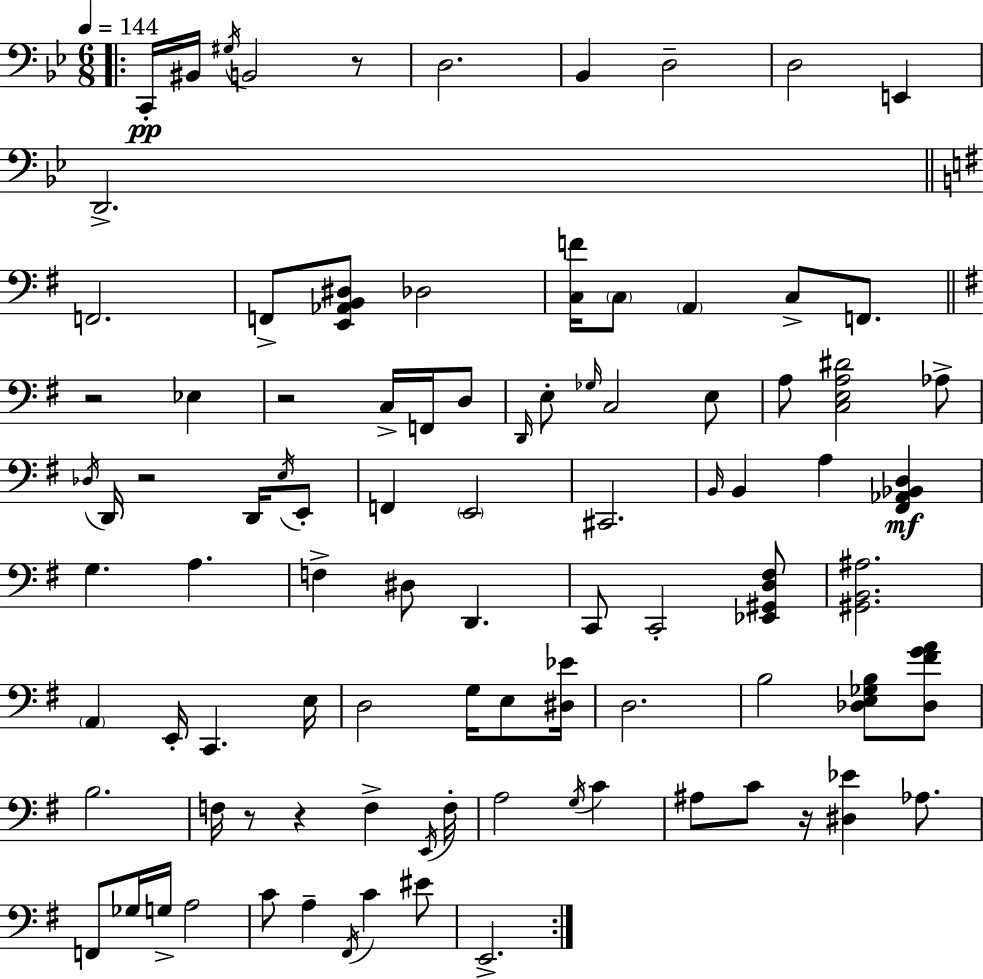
{
  \clef bass
  \numericTimeSignature
  \time 6/8
  \key g \minor
  \tempo 4 = 144
  \repeat volta 2 { \bar ".|:" c,16-.\pp bis,16 \acciaccatura { gis16 } b,2 r8 | d2. | bes,4 d2-- | d2 e,4 | \break d,2.-> | \bar "||" \break \key e \minor f,2. | f,8-> <e, aes, b, dis>8 des2 | <c f'>16 \parenthesize c8 \parenthesize a,4 c8-> f,8. | \bar "||" \break \key e \minor r2 ees4 | r2 c16-> f,16 d8 | \grace { d,16 } e8-. \grace { ges16 } c2 e8 | a8 <c e a dis'>2 aes8-> | \break \acciaccatura { des16 } d,16 r2 d,16 \acciaccatura { e16 } e,8-. | f,4 \parenthesize e,2 | cis,2. | \grace { b,16 } b,4 a4 <fis, aes, bes, d>4\mf | \break g4. a4. | f4-> dis8 d,4. | c,8 c,2-. <ees, gis, d fis>8 | <gis, b, ais>2. | \break \parenthesize a,4 e,16-. c,4. e16 | d2 g16 e8 <dis ees'>16 | d2. | b2 <des e ges b>8 <des fis' g' a'>8 | \break b2. | f16 r8 r4 f4-> \acciaccatura { e,16 } f16-. | a2 \acciaccatura { g16 } c'4 | ais8 c'8 r16 <dis ees'>4 aes8. | \break f,8 ges16 g16-> a2 | c'8 a4-- \acciaccatura { fis,16 } c'4 eis'8 | e,2.-> | }
}